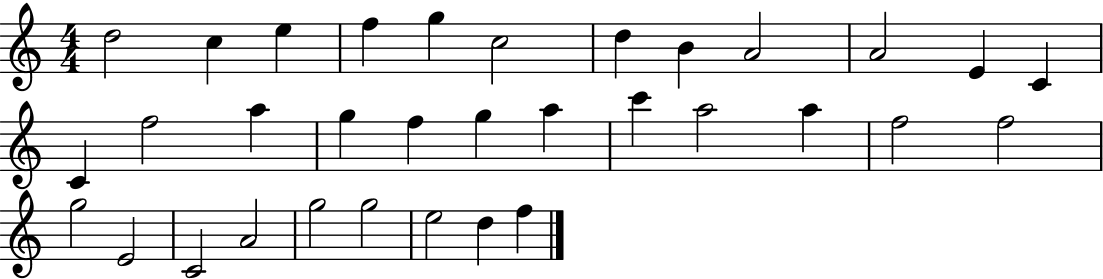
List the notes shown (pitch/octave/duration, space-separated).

D5/h C5/q E5/q F5/q G5/q C5/h D5/q B4/q A4/h A4/h E4/q C4/q C4/q F5/h A5/q G5/q F5/q G5/q A5/q C6/q A5/h A5/q F5/h F5/h G5/h E4/h C4/h A4/h G5/h G5/h E5/h D5/q F5/q